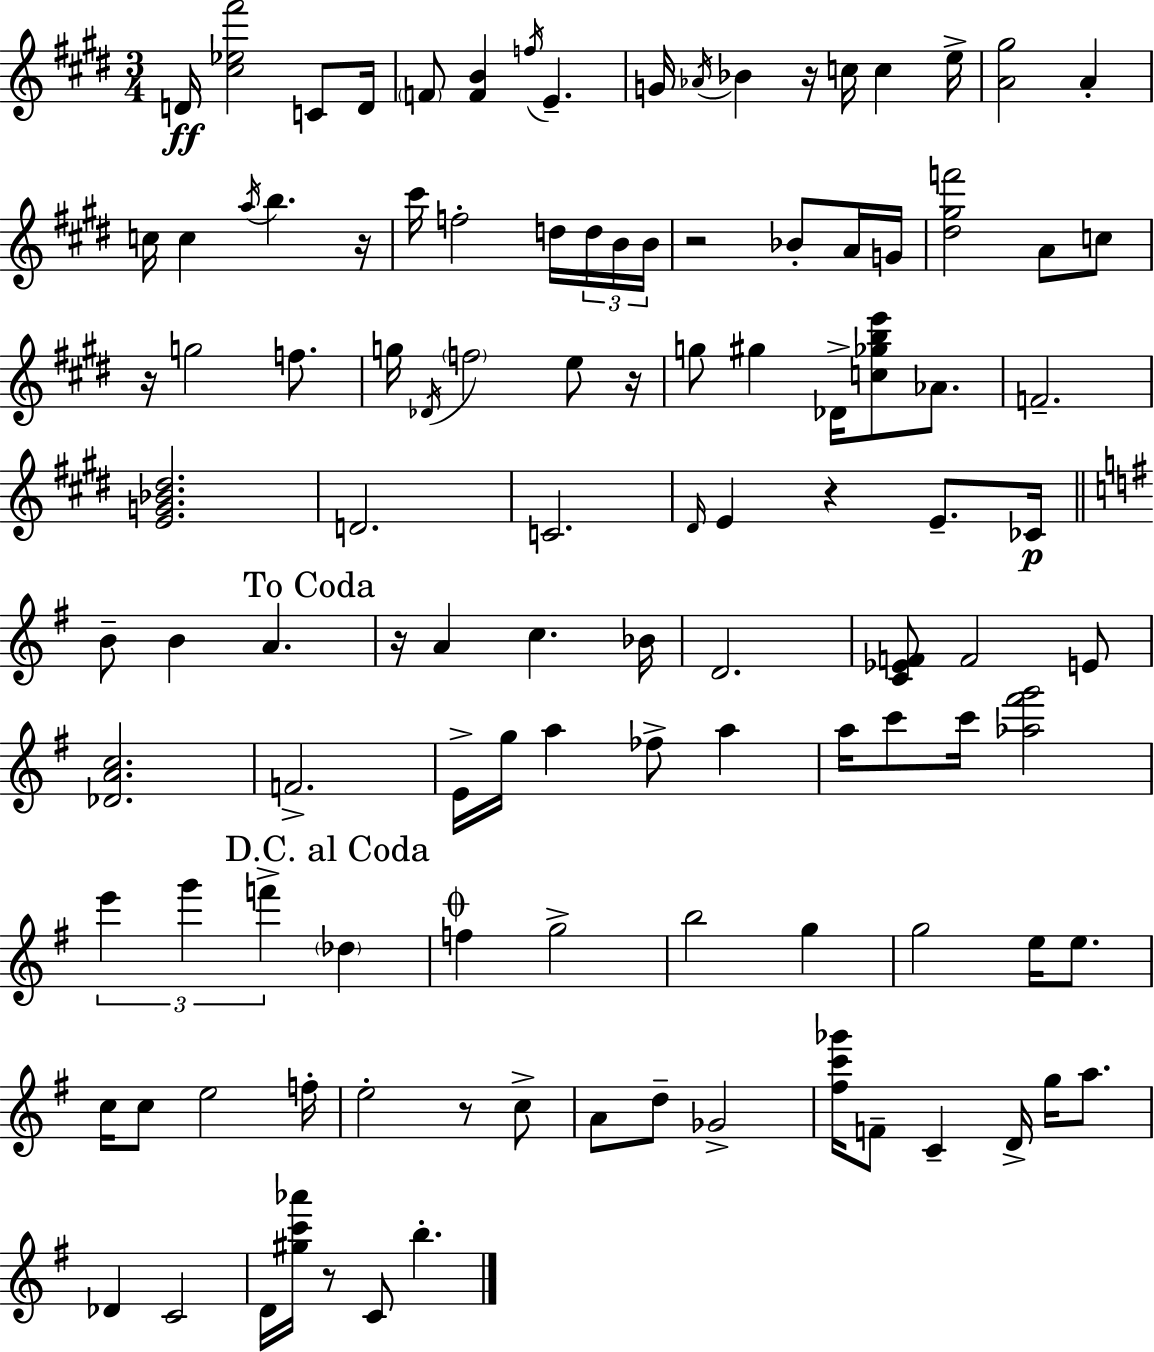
D4/s [C#5,Eb5,F#6]/h C4/e D4/s F4/e [F4,B4]/q {F5/s} E4/q. G4/s {Ab4/s} Bb4/q R/s C5/s C5/q E5/s [A4,G#5]/h A4/q C5/s C5/q {A5/s} B5/q. R/s C#6/s F5/h D5/s 3(D5/s B4/s B4/s) R/h Bb4/e A4/s G4/s [D#5,G#5,F6]/h A4/e C5/e R/s G5/h F5/e. G5/s {Db4/s} F5/h E5/e R/s G5/e G#5/q Db4/s [C5,Gb5,B5,E6]/e Ab4/e. F4/h. [E4,G4,Bb4,D#5]/h. D4/h. C4/h. {D#4/s} E4/q R/q E4/e. Cb4/s B4/e B4/q A4/q. R/s A4/q C5/q. Bb4/s D4/h. [C4,Eb4,F4]/e F4/h E4/e [Db4,A4,C5]/h. F4/h. E4/s G5/s A5/q Fb5/e A5/q A5/s C6/e C6/s [Ab5,F#6,G6]/h 3(E6/q G6/q F6/q) Db5/q F5/q G5/h B5/h G5/q G5/h E5/s E5/e. C5/s C5/e E5/h F5/s E5/h R/e C5/e A4/e D5/e Gb4/h [F#5,C6,Gb6]/s F4/e C4/q D4/s G5/s A5/e. Db4/q C4/h D4/s [G#5,C6,Ab6]/s R/e C4/e B5/q.